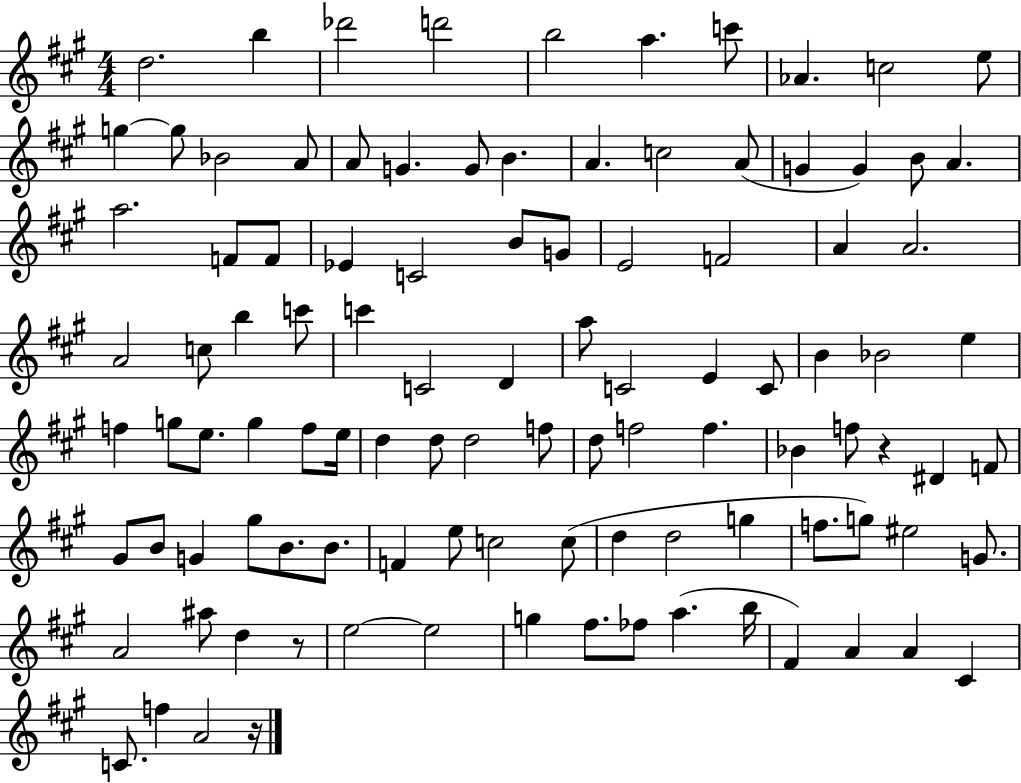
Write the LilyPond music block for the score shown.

{
  \clef treble
  \numericTimeSignature
  \time 4/4
  \key a \major
  d''2. b''4 | des'''2 d'''2 | b''2 a''4. c'''8 | aes'4. c''2 e''8 | \break g''4~ g''8 bes'2 a'8 | a'8 g'4. g'8 b'4. | a'4. c''2 a'8( | g'4 g'4) b'8 a'4. | \break a''2. f'8 f'8 | ees'4 c'2 b'8 g'8 | e'2 f'2 | a'4 a'2. | \break a'2 c''8 b''4 c'''8 | c'''4 c'2 d'4 | a''8 c'2 e'4 c'8 | b'4 bes'2 e''4 | \break f''4 g''8 e''8. g''4 f''8 e''16 | d''4 d''8 d''2 f''8 | d''8 f''2 f''4. | bes'4 f''8 r4 dis'4 f'8 | \break gis'8 b'8 g'4 gis''8 b'8. b'8. | f'4 e''8 c''2 c''8( | d''4 d''2 g''4 | f''8. g''8) eis''2 g'8. | \break a'2 ais''8 d''4 r8 | e''2~ e''2 | g''4 fis''8. fes''8 a''4.( b''16 | fis'4) a'4 a'4 cis'4 | \break c'8. f''4 a'2 r16 | \bar "|."
}